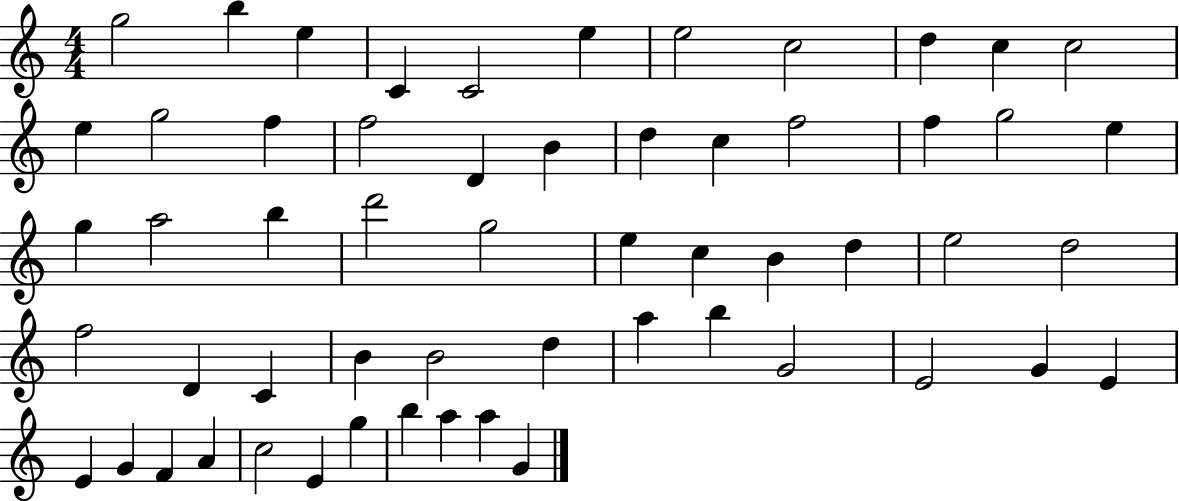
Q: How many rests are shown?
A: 0